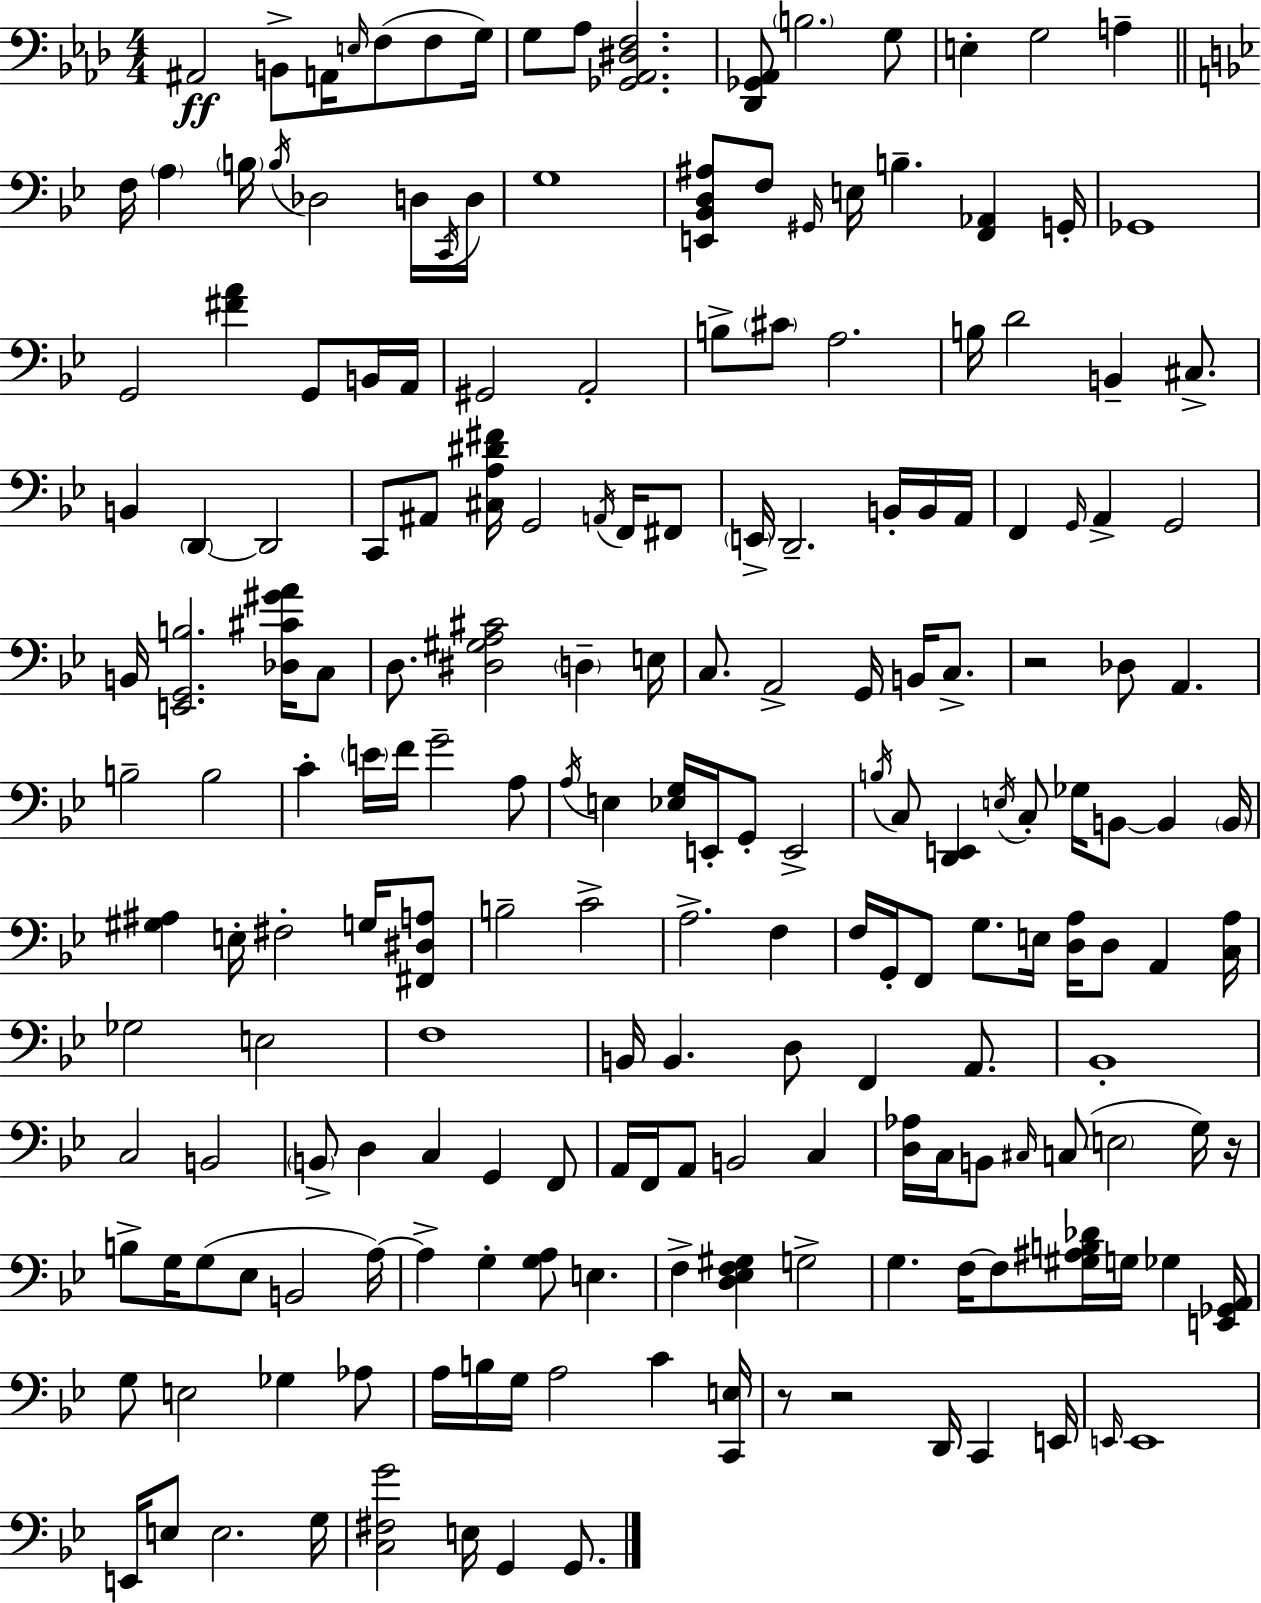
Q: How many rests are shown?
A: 4